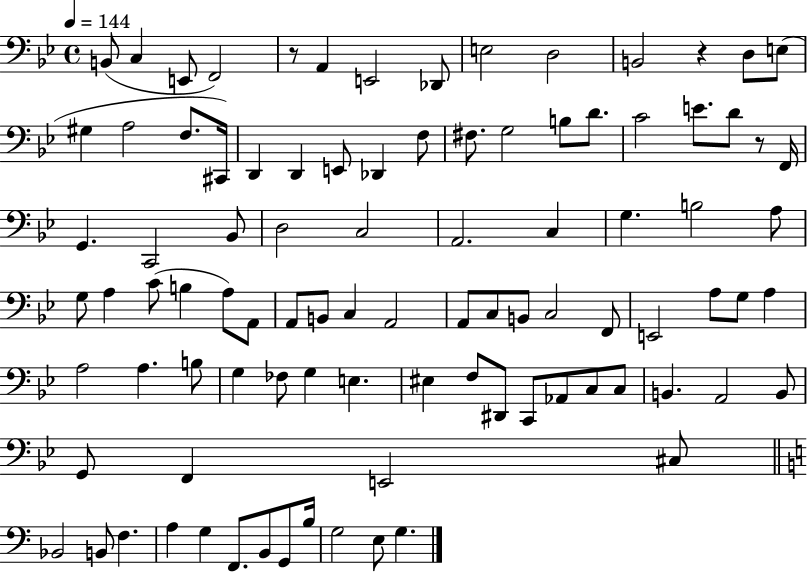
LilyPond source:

{
  \clef bass
  \time 4/4
  \defaultTimeSignature
  \key bes \major
  \tempo 4 = 144
  b,8( c4 e,8 f,2) | r8 a,4 e,2 des,8 | e2 d2 | b,2 r4 d8 e8( | \break gis4 a2 f8. cis,16) | d,4 d,4 e,8 des,4 f8 | fis8. g2 b8 d'8. | c'2 e'8. d'8 r8 f,16 | \break g,4. c,2 bes,8 | d2 c2 | a,2. c4 | g4. b2 a8 | \break g8 a4 c'8( b4 a8) a,8 | a,8 b,8 c4 a,2 | a,8 c8 b,8 c2 f,8 | e,2 a8 g8 a4 | \break a2 a4. b8 | g4 fes8 g4 e4. | eis4 f8 dis,8 c,8 aes,8 c8 c8 | b,4. a,2 b,8 | \break g,8 f,4 e,2 cis8 | \bar "||" \break \key c \major bes,2 b,8 f4. | a4 g4 f,8. b,8 g,8 b16 | g2 e8 g4. | \bar "|."
}